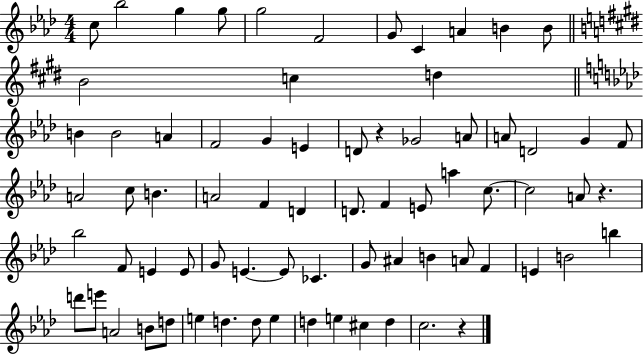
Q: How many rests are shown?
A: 3